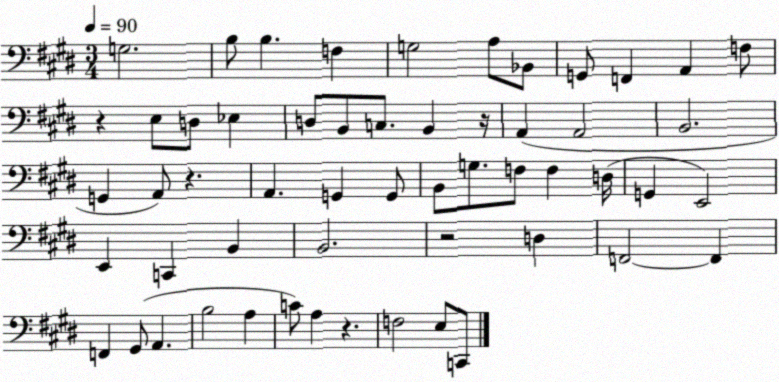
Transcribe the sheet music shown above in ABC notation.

X:1
T:
M:3/4
L:1/8
Q:1/4=90
K:E clef=bass
=G,6 | B, B,3 =F,2 | =G,4 A, _B,, | =G,, =F,,2 A,,2 =F, |
z2 E, =D, _E,2 | =D, B,, =C,3/2 B,,2 z/2 | (A,,2 A,,4 | B,,6 |
=G,,2 A,,) z3 | A,,3 =G,,2 =G,, | B,, =G,3/2 =F, =F,2 (=D,/2 | =G,,2 E,,4) |
E,,2 =C,,2 B,,2 | B,,6 | z4 =D,2 | =F,,4- =F,,2 |
=F,,2 (G,, A,,3 | B,4 A,2 | =C) A,2 z3 | =F,4 E, =C,, |]